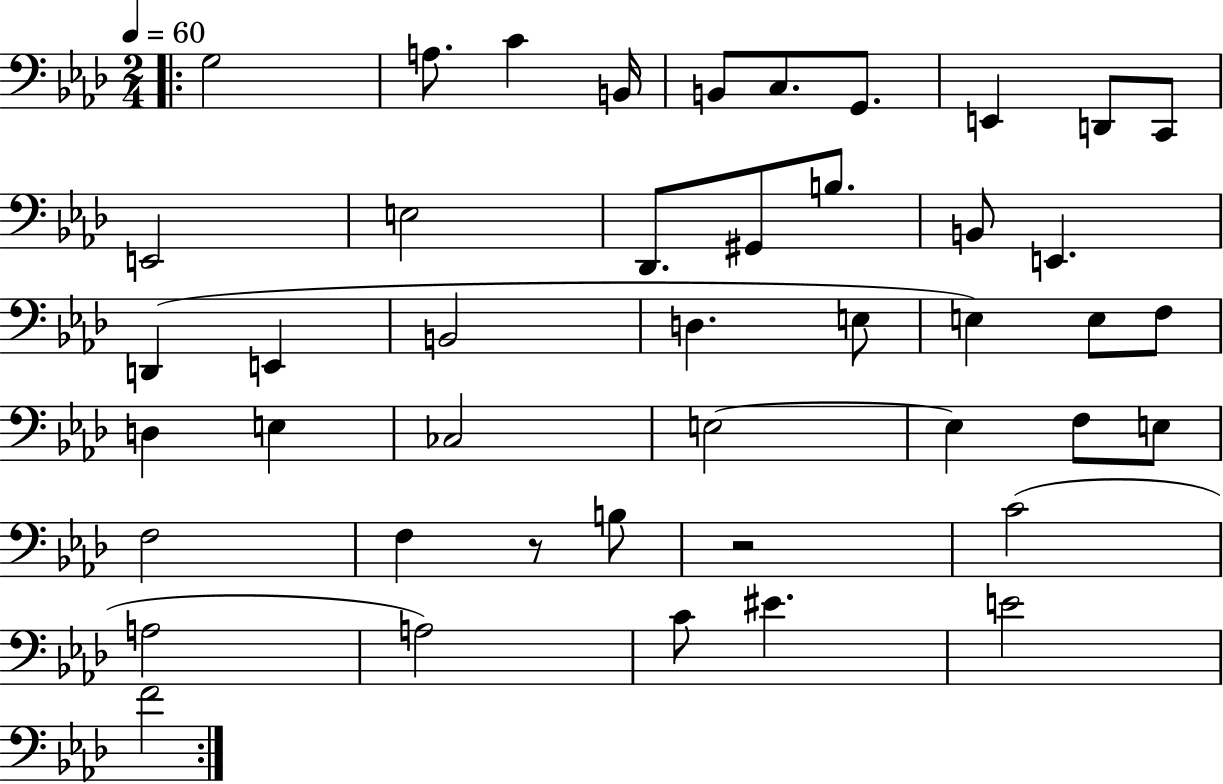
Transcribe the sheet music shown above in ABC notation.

X:1
T:
M:2/4
L:1/8
Q:1/4=60
K:Ab clef=bass
|: G,4 | =A,3/2 C2 =B,,/2 | =B,, C,3/2 G,,3/2 | =E,,2 =D,, C,, |
=E,,4 | =E,4 | D,,3/2 ^G,, =B,3/2 | =B,, =E,,3 |
(=D,,2 =E,,2 | =B,,4 | =D,3 =E, | =E,2) =E, F, |
=D,2 =E,2 | _C,4 | =E,4- | =E,2 F, =E, |
F,4 | F,2 z =B, | z4 | (C4 |
=A,4 | =A,4) | C ^E3 | =E4 |
F4 :|